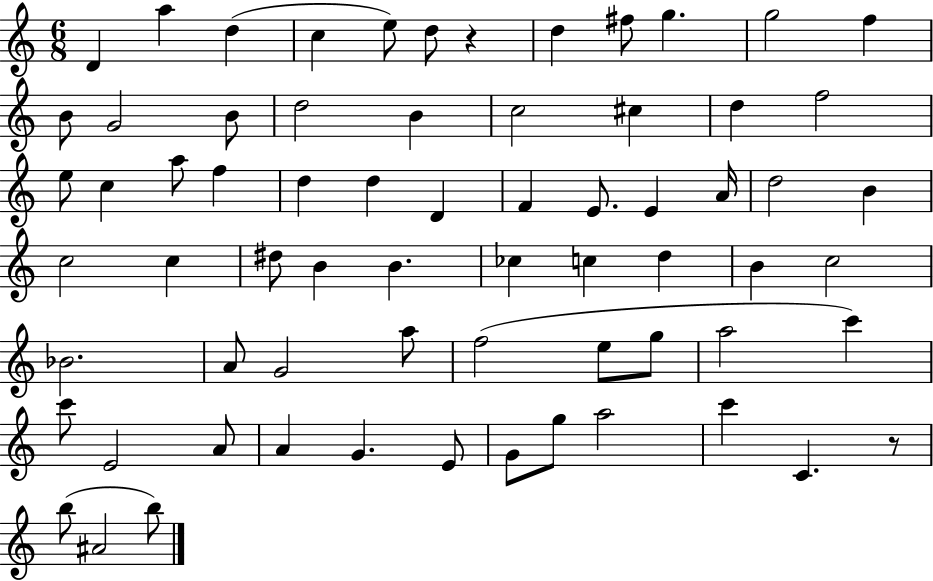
D4/q A5/q D5/q C5/q E5/e D5/e R/q D5/q F#5/e G5/q. G5/h F5/q B4/e G4/h B4/e D5/h B4/q C5/h C#5/q D5/q F5/h E5/e C5/q A5/e F5/q D5/q D5/q D4/q F4/q E4/e. E4/q A4/s D5/h B4/q C5/h C5/q D#5/e B4/q B4/q. Cb5/q C5/q D5/q B4/q C5/h Bb4/h. A4/e G4/h A5/e F5/h E5/e G5/e A5/h C6/q C6/e E4/h A4/e A4/q G4/q. E4/e G4/e G5/e A5/h C6/q C4/q. R/e B5/e A#4/h B5/e